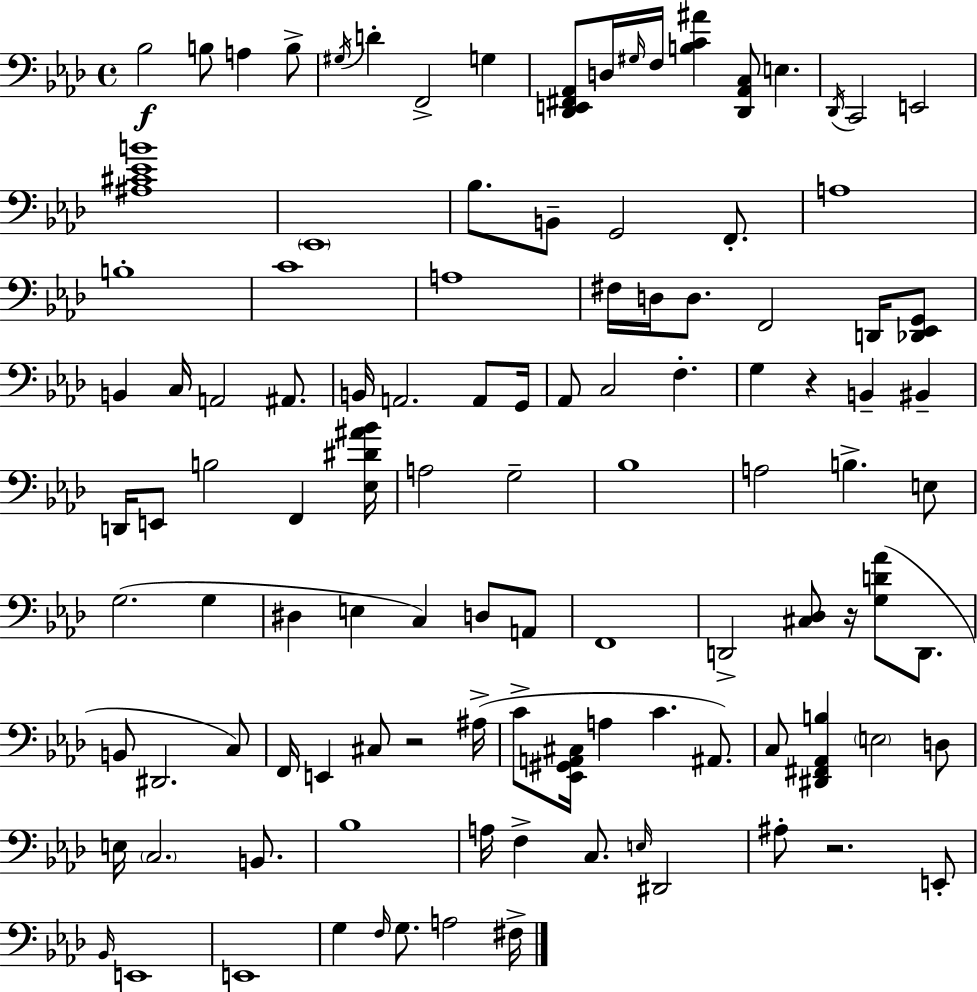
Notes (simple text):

Bb3/h B3/e A3/q B3/e {G#3/s} D4/q F2/h G3/q [Db2,E2,F#2,Ab2]/e D3/s {G#3/s} F3/s [B3,C4,A#4]/q [Db2,Ab2,C3]/e E3/q. {Db2/s} C2/h E2/h [A#3,C#4,Eb4,B4]/w Eb2/w Bb3/e. B2/e G2/h F2/e. A3/w B3/w C4/w A3/w F#3/s D3/s D3/e. F2/h D2/s [Db2,Eb2,G2]/e B2/q C3/s A2/h A#2/e. B2/s A2/h. A2/e G2/s Ab2/e C3/h F3/q. G3/q R/q B2/q B#2/q D2/s E2/e B3/h F2/q [Eb3,D#4,A#4,Bb4]/s A3/h G3/h Bb3/w A3/h B3/q. E3/e G3/h. G3/q D#3/q E3/q C3/q D3/e A2/e F2/w D2/h [C#3,Db3]/e R/s [G3,D4,Ab4]/e D2/e. B2/e D#2/h. C3/e F2/s E2/q C#3/e R/h A#3/s C4/e [Eb2,G#2,A2,C#3]/s A3/q C4/q. A#2/e. C3/e [D#2,F#2,Ab2,B3]/q E3/h D3/e E3/s C3/h. B2/e. Bb3/w A3/s F3/q C3/e. {E3/s} D#2/h A#3/e R/h. E2/e {Bb2/s} E2/w E2/w G3/q {F3/s} G3/e. A3/h F#3/s